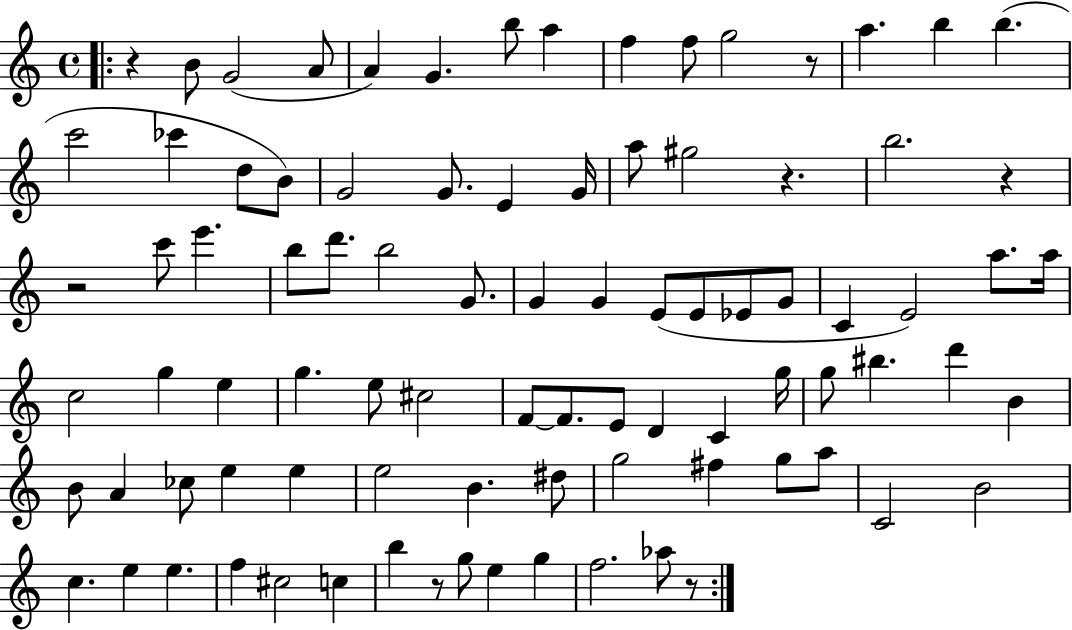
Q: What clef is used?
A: treble